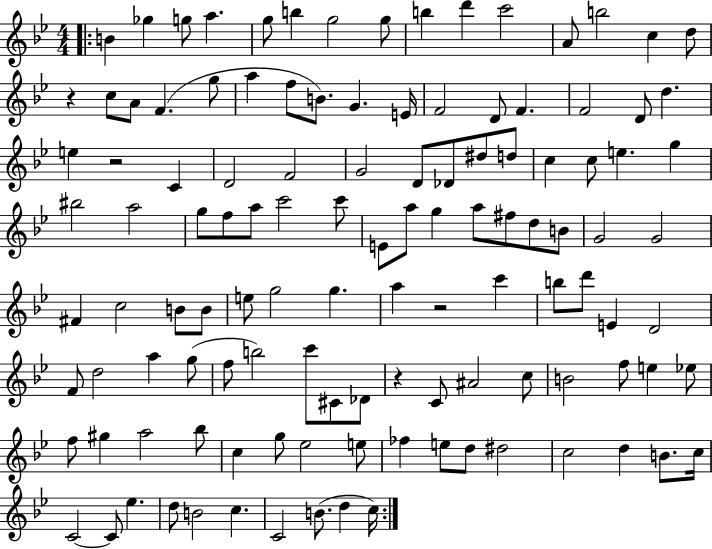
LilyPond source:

{
  \clef treble
  \numericTimeSignature
  \time 4/4
  \key bes \major
  \repeat volta 2 { \bar ".|:" b'4 ges''4 g''8 a''4. | g''8 b''4 g''2 g''8 | b''4 d'''4 c'''2 | a'8 b''2 c''4 d''8 | \break r4 c''8 a'8 f'4.( g''8 | a''4 f''8 b'8.) g'4. e'16 | f'2 d'8 f'4. | f'2 d'8 d''4. | \break e''4 r2 c'4 | d'2 f'2 | g'2 d'8 des'8 dis''8 d''8 | c''4 c''8 e''4. g''4 | \break bis''2 a''2 | g''8 f''8 a''8 c'''2 c'''8 | e'8 a''8 g''4 a''8 fis''8 d''8 b'8 | g'2 g'2 | \break fis'4 c''2 b'8 b'8 | e''8 g''2 g''4. | a''4 r2 c'''4 | b''8 d'''8 e'4 d'2 | \break f'8 d''2 a''4 g''8( | f''8 b''2) c'''8 cis'8 des'8 | r4 c'8 ais'2 c''8 | b'2 f''8 e''4 ees''8 | \break f''8 gis''4 a''2 bes''8 | c''4 g''8 ees''2 e''8 | fes''4 e''8 d''8 dis''2 | c''2 d''4 b'8. c''16 | \break c'2~ c'8 ees''4. | d''8 b'2 c''4. | c'2 b'8.( d''4 c''16) | }
}